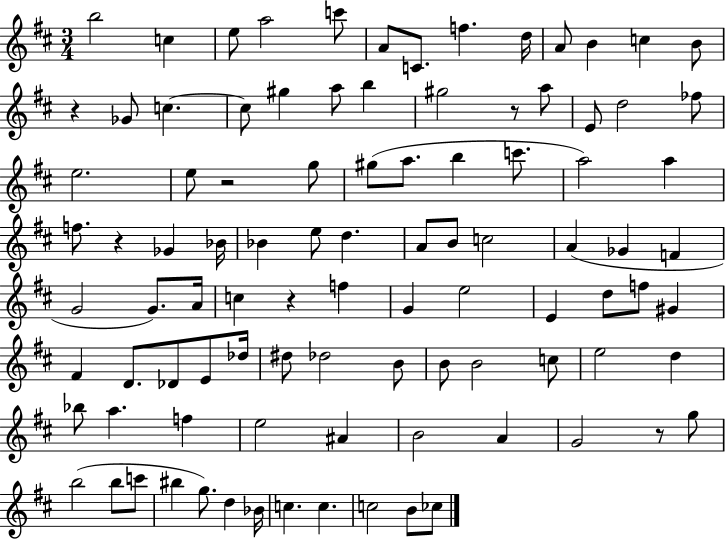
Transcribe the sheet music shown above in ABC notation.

X:1
T:
M:3/4
L:1/8
K:D
b4 =c2 | e a4 =c' | A =C3/2 =f3 d/2 | A B2 =c2 B |
z2 _G =c3- | =c ^g2 a b2 | ^g4 z a | E d4 _f |
e6 | e z4 g | (^g a3/2 b2 =c'3/2 | a4) a2 |
=f3/2 z2 _G2 _B/2 | _B2 e d3 | A B =c4 | (A2 _G2 =F2 |
G4 G3/2) A/2 | =c2 z2 =f2 | G2 e4 | E2 d =f ^G2 |
F2 D3/2 _D E _d/2 | ^d _d4 B | B B4 =c | e4 d2 |
_b a3 =f2 | e4 ^A2 | B4 A2 | G4 z g |
(b4 b =c' | ^b2 g3/2) d2 _B/2 | =c3 =c3 | =c4 B _c |]